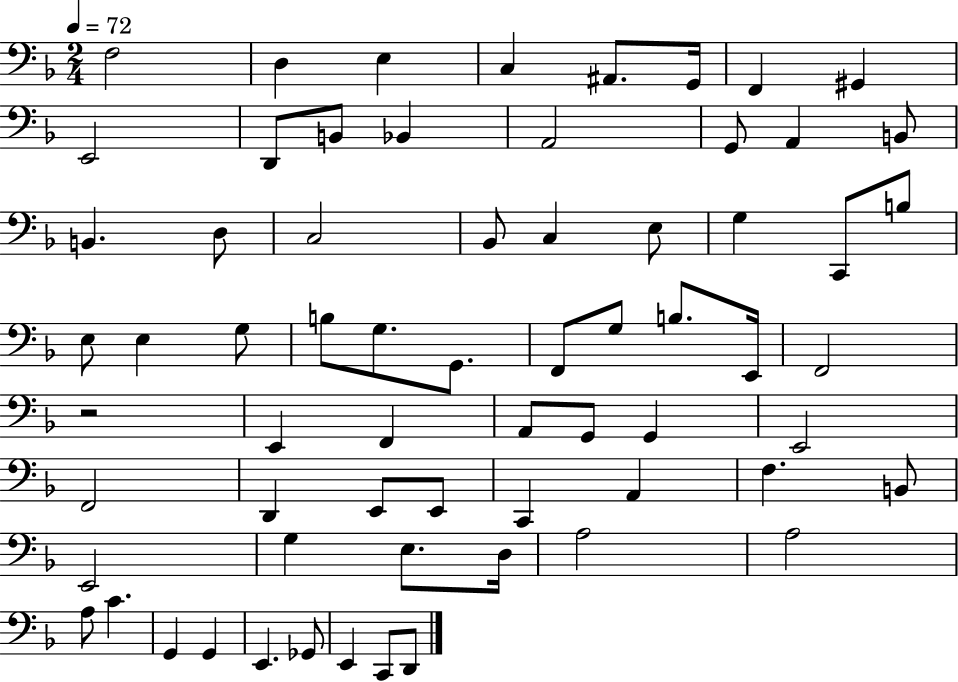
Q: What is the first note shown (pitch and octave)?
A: F3